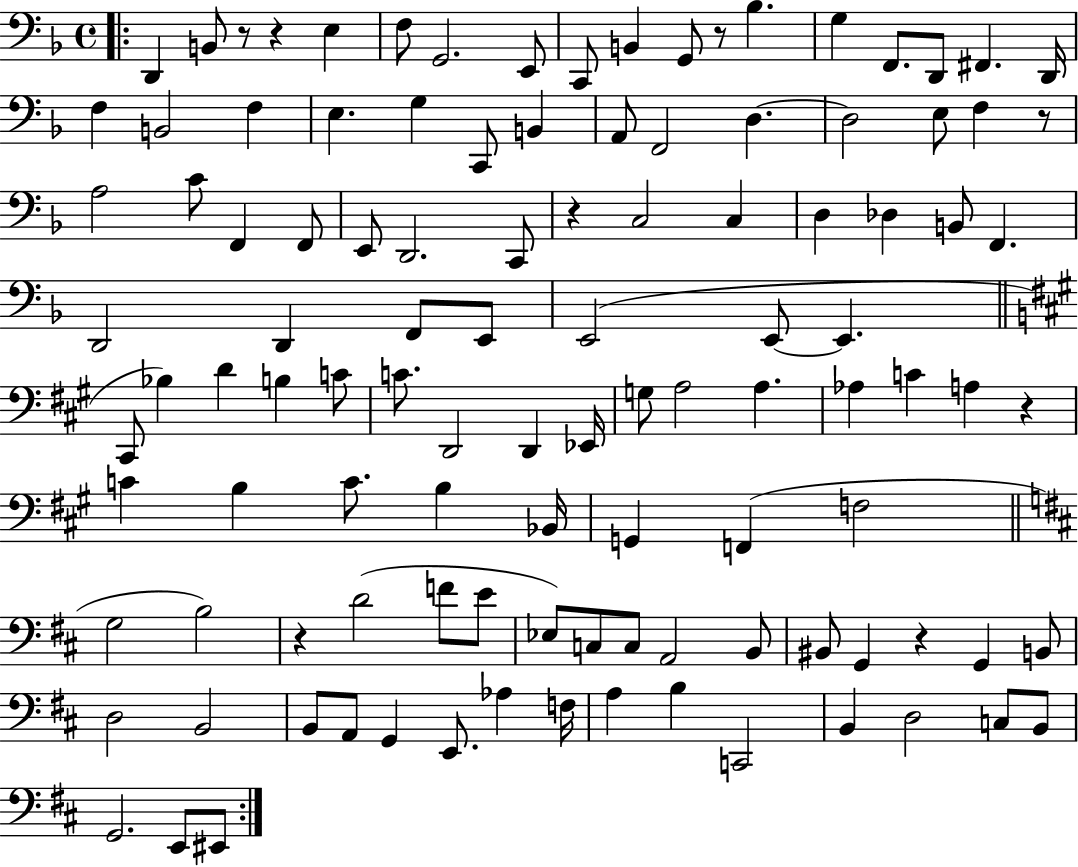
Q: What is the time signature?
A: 4/4